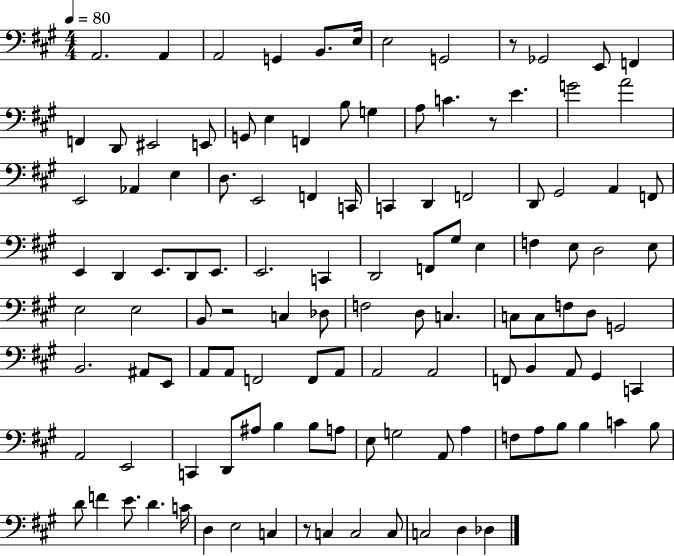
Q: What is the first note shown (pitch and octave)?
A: A2